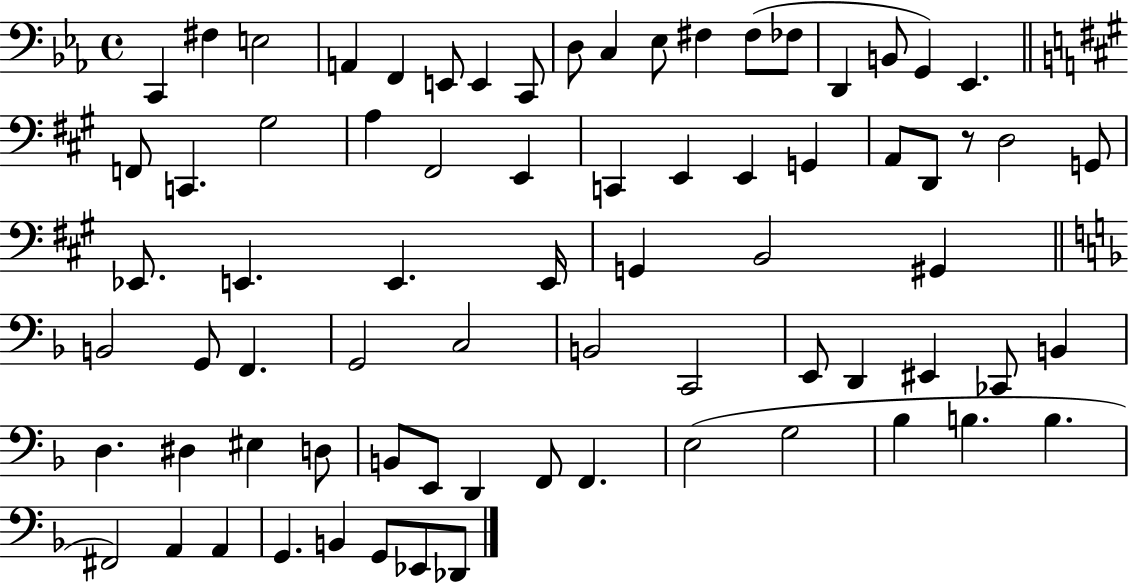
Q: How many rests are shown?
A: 1